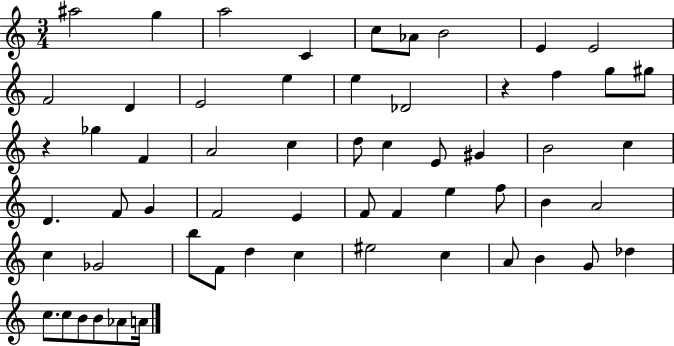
A#5/h G5/q A5/h C4/q C5/e Ab4/e B4/h E4/q E4/h F4/h D4/q E4/h E5/q E5/q Db4/h R/q F5/q G5/e G#5/e R/q Gb5/q F4/q A4/h C5/q D5/e C5/q E4/e G#4/q B4/h C5/q D4/q. F4/e G4/q F4/h E4/q F4/e F4/q E5/q F5/e B4/q A4/h C5/q Gb4/h B5/e F4/e D5/q C5/q E#5/h C5/q A4/e B4/q G4/e Db5/q C5/e. C5/e B4/e B4/e Ab4/e A4/s